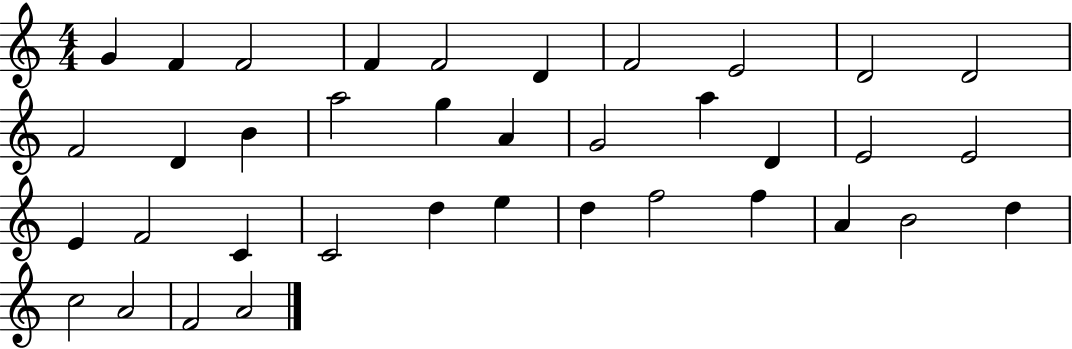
{
  \clef treble
  \numericTimeSignature
  \time 4/4
  \key c \major
  g'4 f'4 f'2 | f'4 f'2 d'4 | f'2 e'2 | d'2 d'2 | \break f'2 d'4 b'4 | a''2 g''4 a'4 | g'2 a''4 d'4 | e'2 e'2 | \break e'4 f'2 c'4 | c'2 d''4 e''4 | d''4 f''2 f''4 | a'4 b'2 d''4 | \break c''2 a'2 | f'2 a'2 | \bar "|."
}